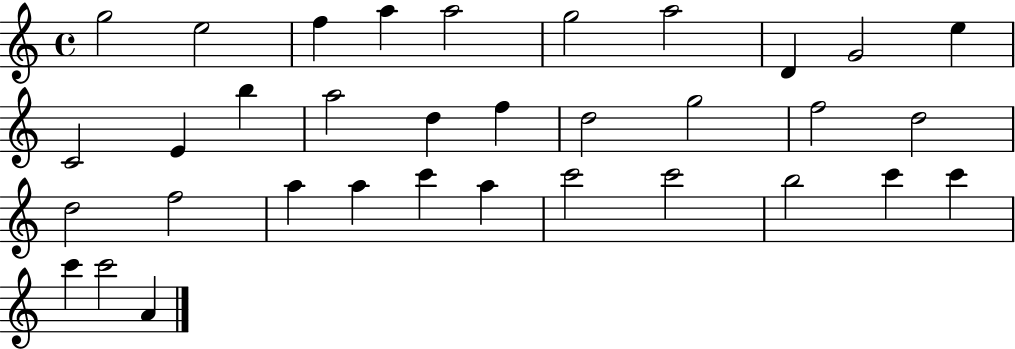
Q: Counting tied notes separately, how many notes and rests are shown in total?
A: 34